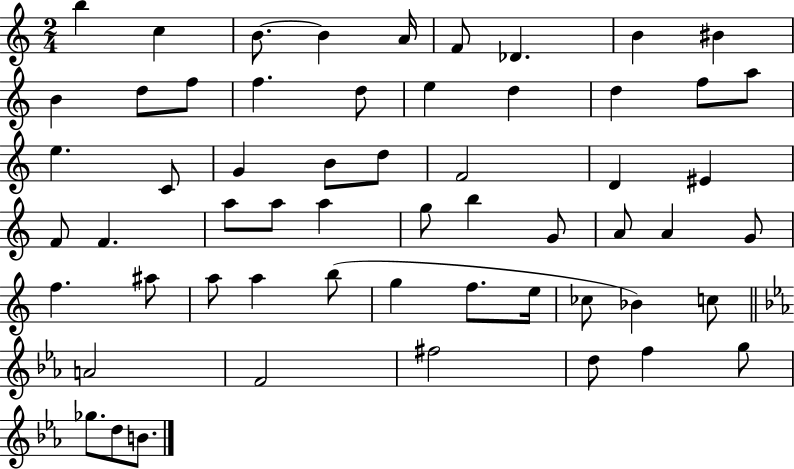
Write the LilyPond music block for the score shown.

{
  \clef treble
  \numericTimeSignature
  \time 2/4
  \key c \major
  b''4 c''4 | b'8.~ b'4 a'16 | f'8 des'4. | b'4 bis'4 | \break b'4 d''8 f''8 | f''4. d''8 | e''4 d''4 | d''4 f''8 a''8 | \break e''4. c'8 | g'4 b'8 d''8 | f'2 | d'4 eis'4 | \break f'8 f'4. | a''8 a''8 a''4 | g''8 b''4 g'8 | a'8 a'4 g'8 | \break f''4. ais''8 | a''8 a''4 b''8( | g''4 f''8. e''16 | ces''8 bes'4) c''8 | \break \bar "||" \break \key ees \major a'2 | f'2 | fis''2 | d''8 f''4 g''8 | \break ges''8. d''8 b'8. | \bar "|."
}